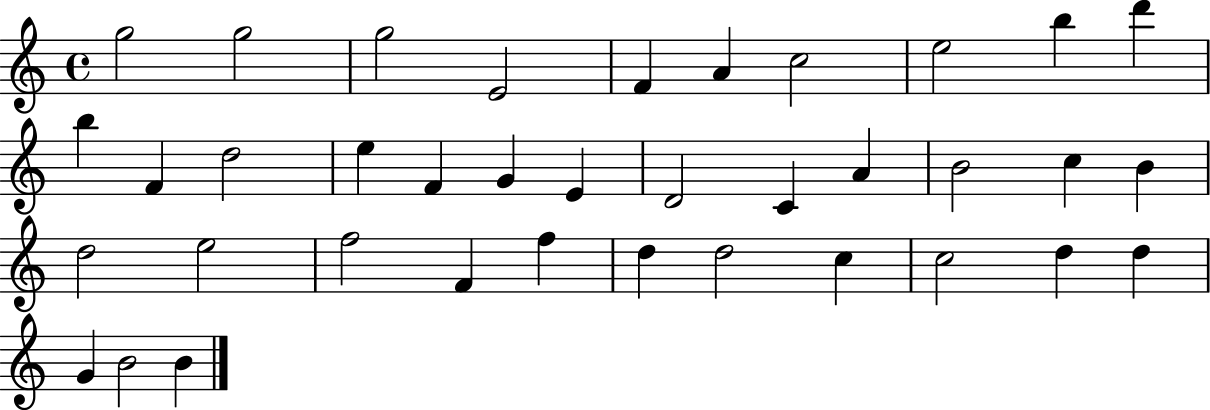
X:1
T:
M:C
L:1/8
K:C
g4 g4 | g4 E4 | F2 A2 c4 | e4 b2 d'2 |
b2 F2 d4 | e2 F2 G2 E2 | D4 C2 A2 | B4 c2 B2 |
d4 e4 | f4 F2 f2 | d2 d4 c2 | c4 d2 d2 |
G2 B4 B2 |]